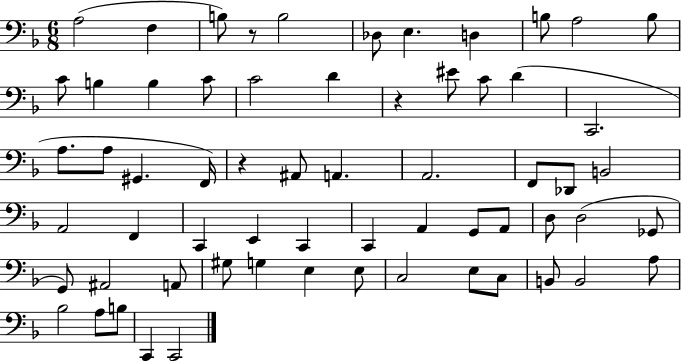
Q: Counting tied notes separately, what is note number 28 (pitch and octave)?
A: F2